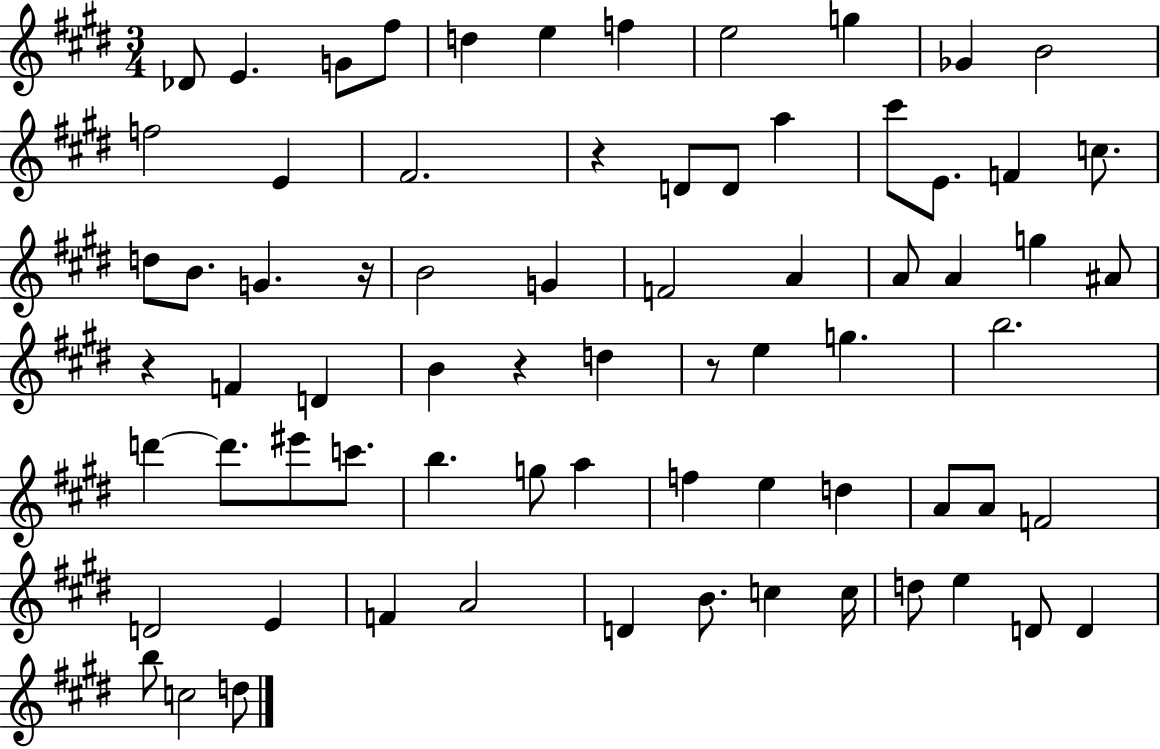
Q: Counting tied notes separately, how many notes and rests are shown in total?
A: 72